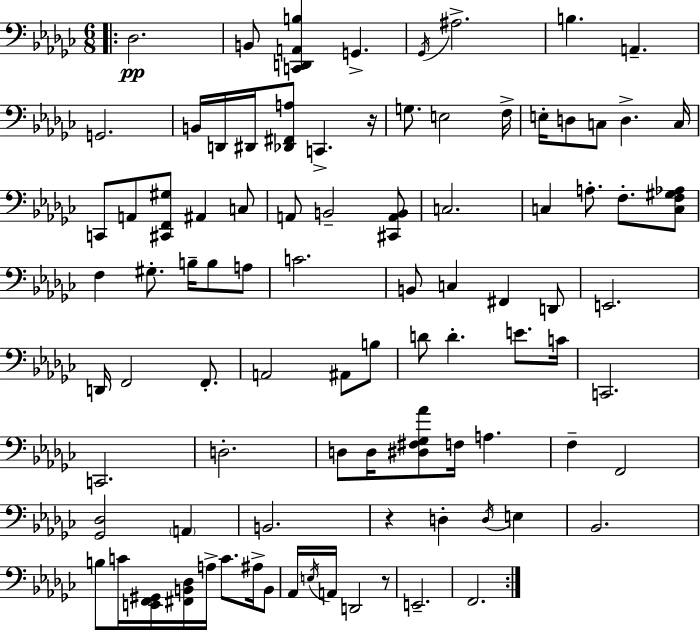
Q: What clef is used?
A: bass